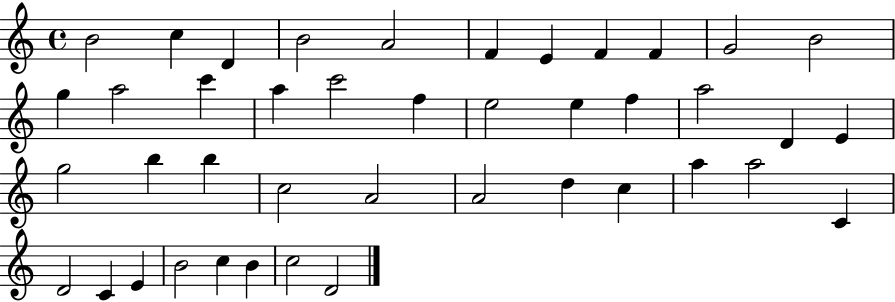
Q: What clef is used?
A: treble